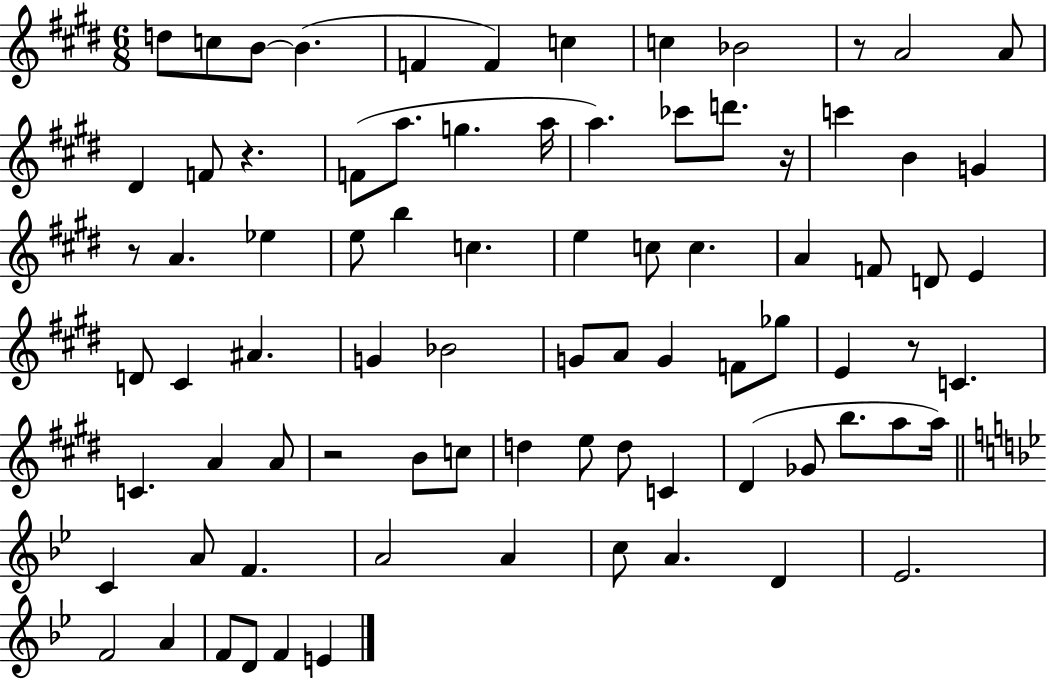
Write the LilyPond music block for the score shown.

{
  \clef treble
  \numericTimeSignature
  \time 6/8
  \key e \major
  d''8 c''8 b'8~ b'4.( | f'4 f'4) c''4 | c''4 bes'2 | r8 a'2 a'8 | \break dis'4 f'8 r4. | f'8( a''8. g''4. a''16 | a''4.) ces'''8 d'''8. r16 | c'''4 b'4 g'4 | \break r8 a'4. ees''4 | e''8 b''4 c''4. | e''4 c''8 c''4. | a'4 f'8 d'8 e'4 | \break d'8 cis'4 ais'4. | g'4 bes'2 | g'8 a'8 g'4 f'8 ges''8 | e'4 r8 c'4. | \break c'4. a'4 a'8 | r2 b'8 c''8 | d''4 e''8 d''8 c'4 | dis'4( ges'8 b''8. a''8 a''16) | \break \bar "||" \break \key bes \major c'4 a'8 f'4. | a'2 a'4 | c''8 a'4. d'4 | ees'2. | \break f'2 a'4 | f'8 d'8 f'4 e'4 | \bar "|."
}